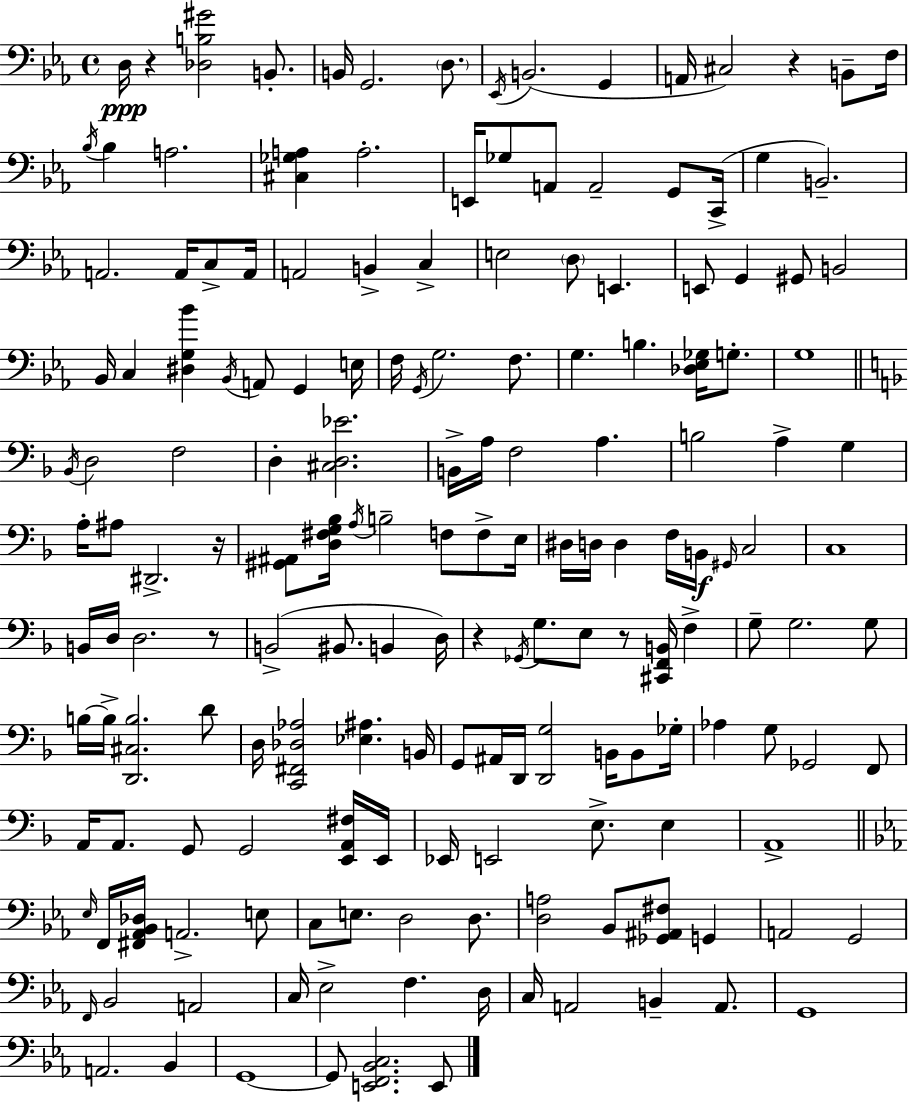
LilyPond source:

{
  \clef bass
  \time 4/4
  \defaultTimeSignature
  \key c \minor
  d16\ppp r4 <des b gis'>2 b,8.-. | b,16 g,2. \parenthesize d8. | \acciaccatura { ees,16 }( b,2. g,4 | a,16 cis2) r4 b,8-- f16 | \break \acciaccatura { bes16 } bes4 a2. | <cis ges a>4 a2.-. | e,16 ges8 a,8 a,2-- g,8 c,16->( | g4 b,2.--) | \break a,2. a,16 c8-> a,16 | a,2 b,4-> c4-> | e2 \parenthesize d8 e,4. | e,8 g,4 gis,8 b,2 | \break bes,16 c4 <dis g bes'>4 \acciaccatura { bes,16 } a,8 g,4 e16 | f16 \acciaccatura { g,16 } g2. f8. | g4. b4. <des ees ges>16 g8.-. | g1 | \break \bar "||" \break \key f \major \acciaccatura { bes,16 } d2 f2 | d4-. <cis d ees'>2. | b,16-> a16 f2 a4. | b2 a4-> g4 | \break a16-. ais8 dis,2.-> r16 | <gis, ais,>8 <d fis g bes>16 \acciaccatura { a16 } b2-- f8 f8-> e16 | dis16 d16 d4 f16 b,16\f \grace { gis,16 } c2 | c1 | \break b,16 d16 d2. r8 | b,2->( bis,8. b,4 d16) | r4 \acciaccatura { ges,16 } g8. e8 r8 <cis, f, b,>16 f4-> | g8-- g2. g8 | \break b16~ b16-> <d, cis b>2. d'8 | d16 <c, fis, des aes>2 <ees ais>4. b,16 | g,8 ais,16 d,16 <d, g>2 b,16 b,8 ges16-. | aes4 g8 ges,2 f,8 | \break a,16 a,8. g,8 g,2 <e, a, fis>16 e,16 | ees,16 e,2 e8.-> e4 | a,1-> | \bar "||" \break \key c \minor \grace { ees16 } f,16 <fis, aes, bes, des>16 a,2.-> e8 | c8 e8. d2 d8. | <d a>2 bes,8 <ges, ais, fis>8 g,4 | a,2 g,2 | \break \grace { f,16 } bes,2 a,2 | c16 ees2-> f4. d16 | c16 a,2 b,4-- a,8. | g,1 | \break a,2. bes,4 | g,1~ | g,8 <e, f, bes, c>2. e,8 | \bar "|."
}